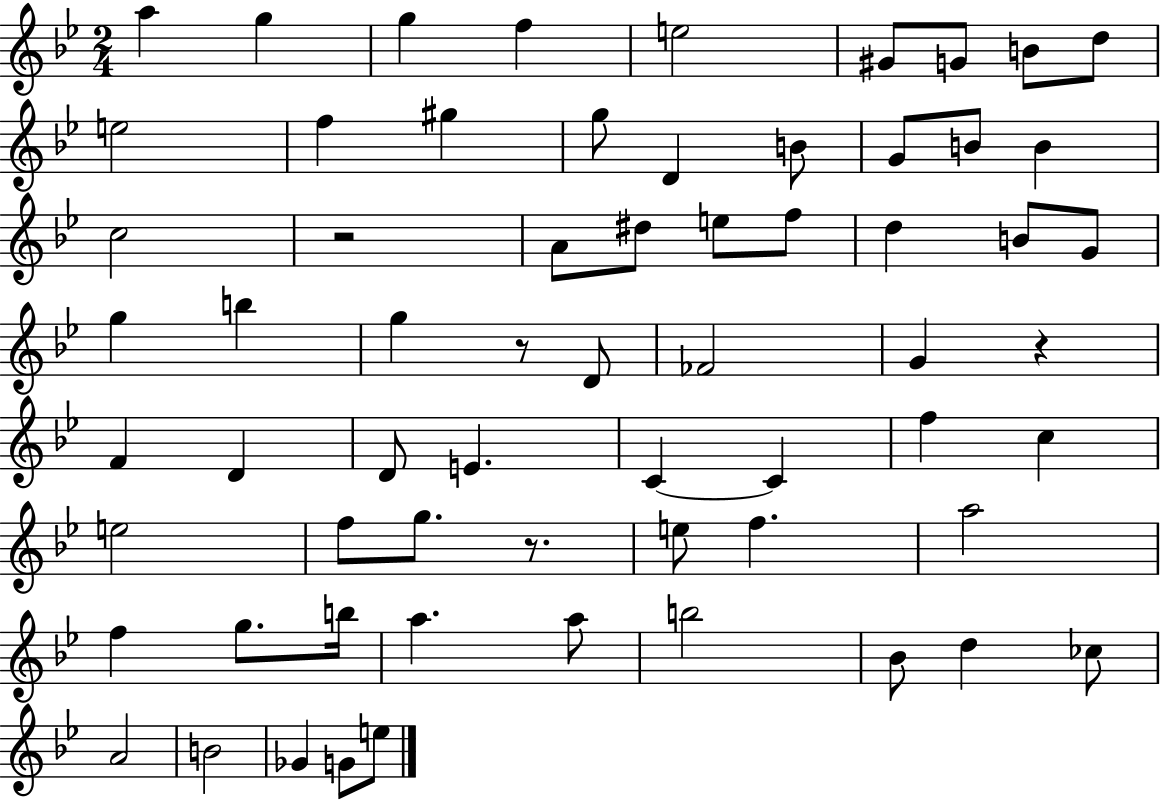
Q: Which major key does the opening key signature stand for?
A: Bb major